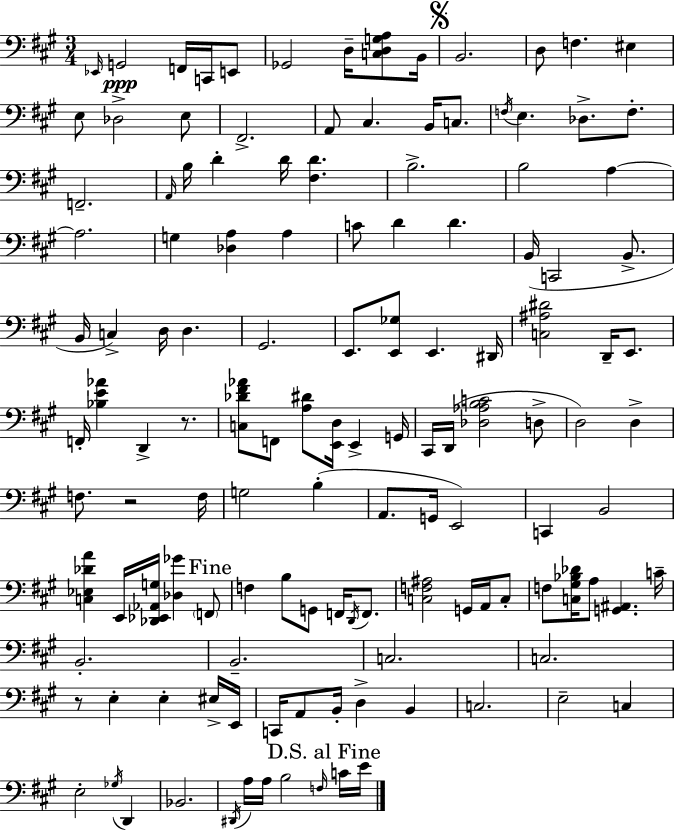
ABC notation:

X:1
T:
M:3/4
L:1/8
K:A clef=bass
{_E,,/2} !ppp!=G,,4 =F,,/2 =C,,/2 =E,, | _G,,4 !tenuto!D,/2 [=C,D,=G,A,] B,,/2 !segno!| B,,6 | D, =F,3 ^E,2 |
E, !accent!_D,4 E, | !accent!F,,6 | A,, C,3 B,,/2 =C,3/2 | {/=F,/2} E,3 !accent!_D,3/2 .=F,3/2 |
!tenuto!=F,,6 | {A,,/2} B,/2 .D2 D/2 [F,D]3 | !accent!B,6 | B,4 A,2- |
A,6 | =G,2 [_D,A,]2 A,2 | =C D2 D3 | (B,,/2 =C,,4 !accent!B,,3/2 |
B,,/2 !accent!=C,2) D,/2 D,3 | G,,6 | E,,3/2 [E,,_G,] E,,3 ^D,,/2 | [=C,^A,^D]4 !tenuto!=D,,/2 E,,3/2 |
.=F,,/2 [_B,E_A]2 !accent!D,,2 z3/2 | [=C,_DF_A] =F,, [=A,^D] [E,,=D,]/2 !accent!E,,2 =G,,/2 | C,,/2 (D,,/2 [_D,_A,B,=C]4 !accent!=D, | D,4) !accent!D,2 |
=F,3/2 z4 =F,/2 | =G,4 (.B,2 | A,,3/2 =G,,/2 E,,4) | =C,,2 B,,4 |
[=C,_E,_DA]2 =E,,/2 [_D,,_E,,_A,,=G,]/2 [_D,_G]2 =F,, "^Fine"| =F,2 B, =G,, =F,,/2 {/D,,/2} =F,,3/2 | [=C,=F,^A,]4 =G,,/2 =A,,/2 .=C, | =F, [=C,G,_B,_D]/2 A, [=G,,^A,,]3 !tenuto!=C/2 |
.B,,6 | !tenuto!B,,6 | =C,6 | =C,6 |
z .E,2 .E,2 !accent!^E,/2 =E,,/2 | =C,,/2 A,, .B,,/2 !accent!D,2 B,,2 | =C,6 | !tenuto!E,4 =C,2 |
.E,4 {/_G,/2} D,,2 | _B,,6 | {/^D,,/2} A,/2 A,/2 B,4 {=F,/2} =C/2 E/2 "^D.S. al Fine"|]